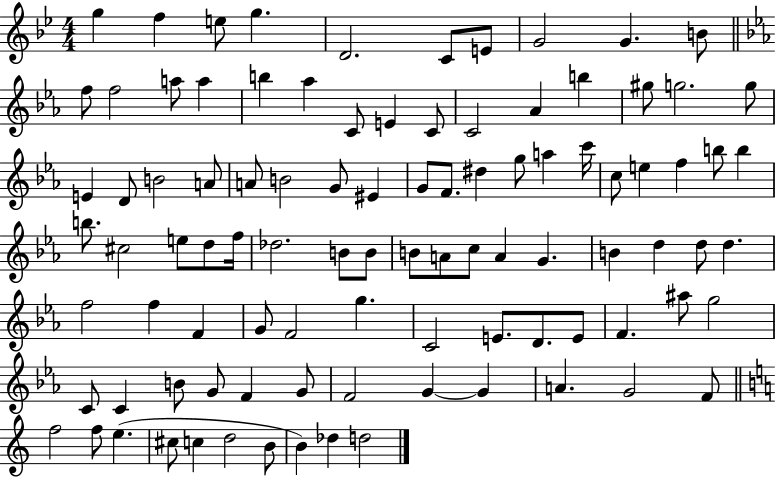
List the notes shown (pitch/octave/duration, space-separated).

G5/q F5/q E5/e G5/q. D4/h. C4/e E4/e G4/h G4/q. B4/e F5/e F5/h A5/e A5/q B5/q Ab5/q C4/e E4/q C4/e C4/h Ab4/q B5/q G#5/e G5/h. G5/e E4/q D4/e B4/h A4/e A4/e B4/h G4/e E#4/q G4/e F4/e. D#5/q G5/e A5/q C6/s C5/e E5/q F5/q B5/e B5/q B5/e. C#5/h E5/e D5/e F5/s Db5/h. B4/e B4/e B4/e A4/e C5/e A4/q G4/q. B4/q D5/q D5/e D5/q. F5/h F5/q F4/q G4/e F4/h G5/q. C4/h E4/e. D4/e. E4/e F4/q. A#5/e G5/h C4/e C4/q B4/e G4/e F4/q G4/e F4/h G4/q G4/q A4/q. G4/h F4/e F5/h F5/e E5/q. C#5/e C5/q D5/h B4/e B4/q Db5/q D5/h